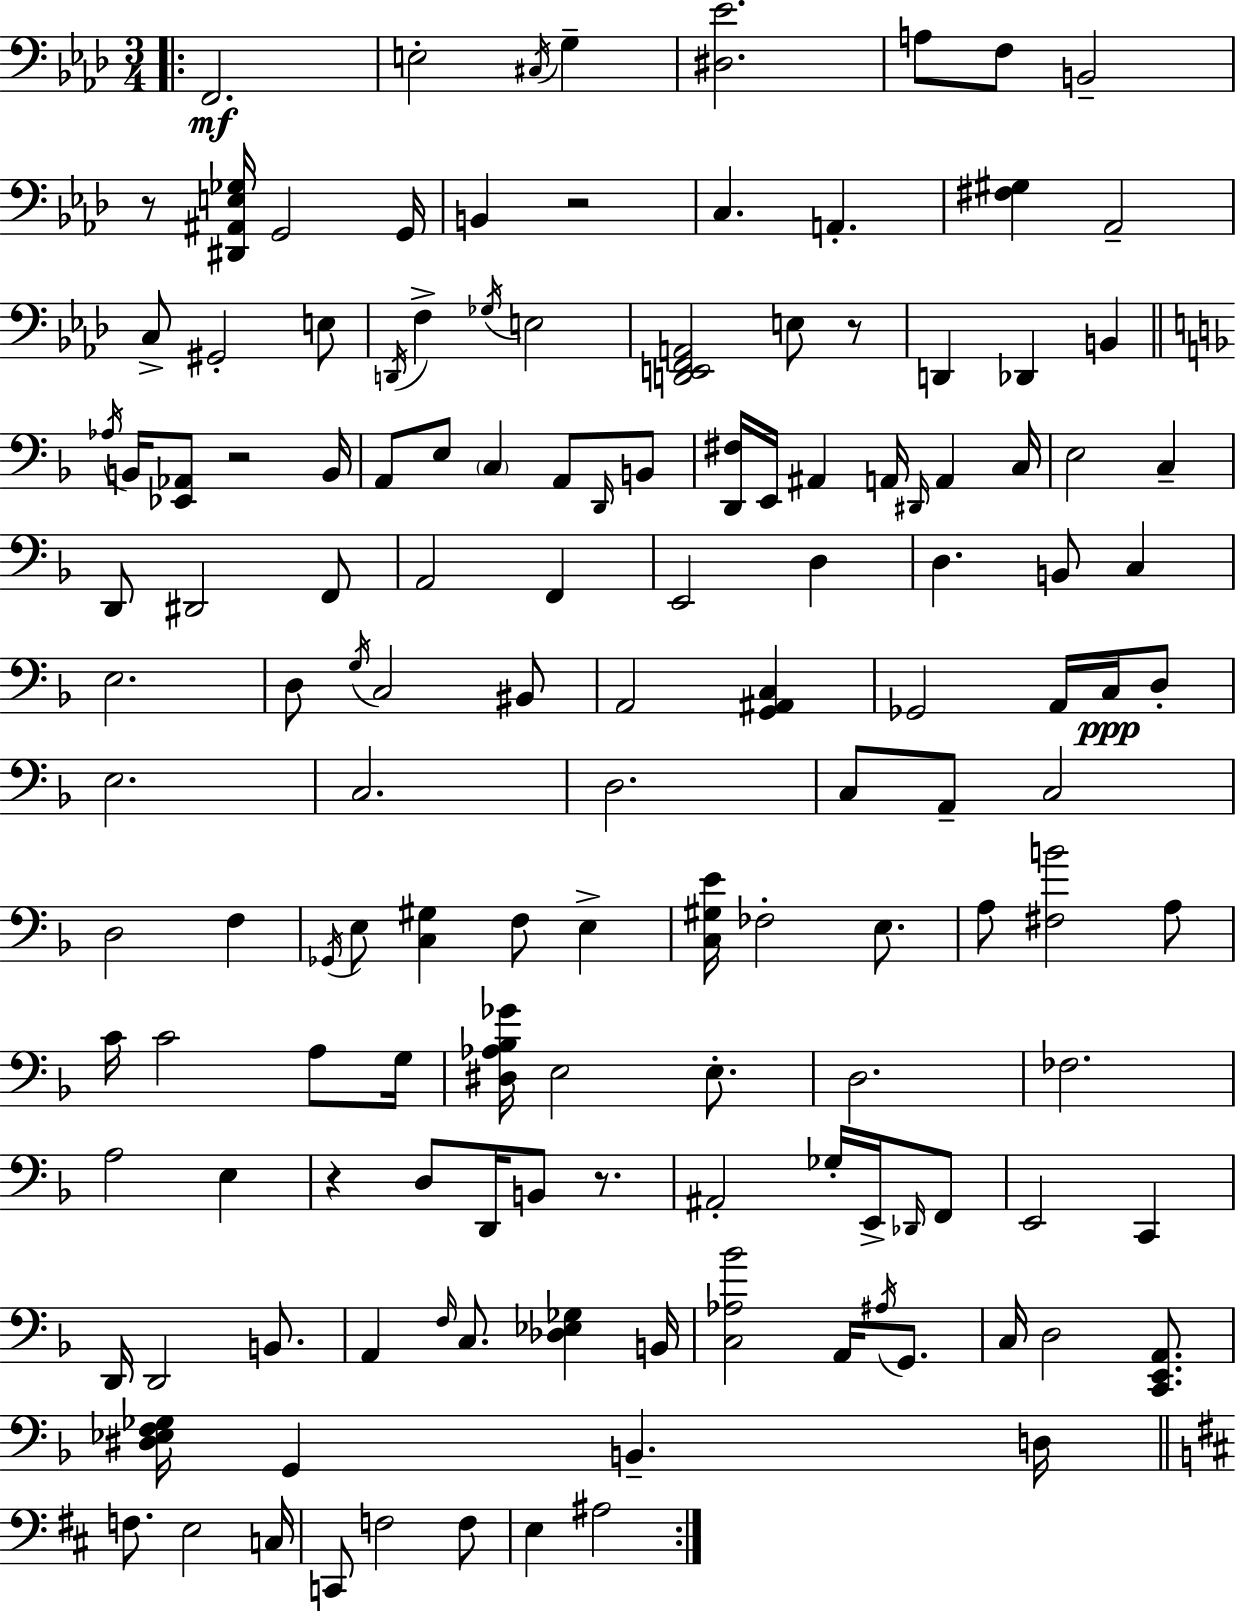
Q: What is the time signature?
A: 3/4